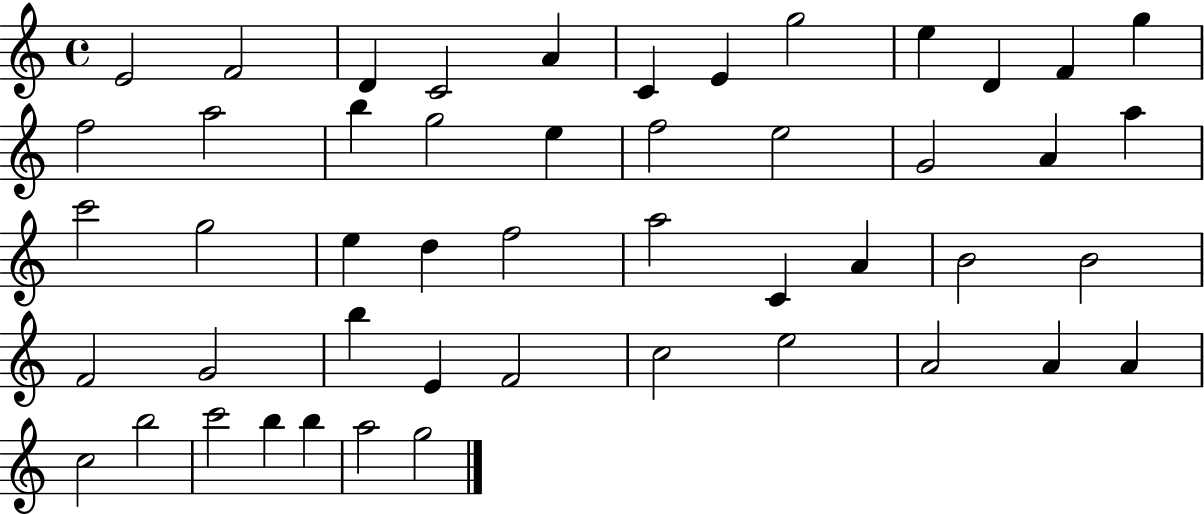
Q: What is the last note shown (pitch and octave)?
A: G5